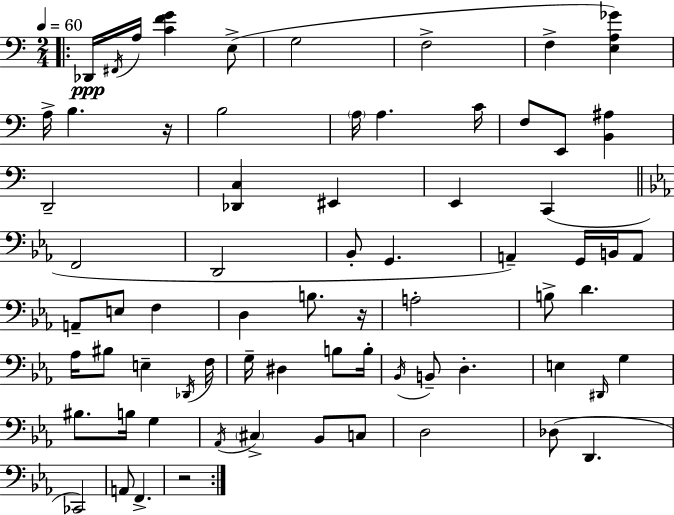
X:1
T:
M:2/4
L:1/8
Q:1/4=60
K:C clef=bass
|: !ppp!_D,,/2 {/^F,,/2} A,/2 [C=FG]2 (!accent!E, | G,4 | !accent!F,4 | !accent!F,2 [E,A,_G]2) |
!accent!A,/2 B,3 z/2 | B,4 | A,/2 A,3 C/2 | F, E,, [B,,^A,]2 |
!tenuto!D,,4 | [_D,,C,]2 ^E,,2 | E,,2 (C,,2 ||
K:Eb clef=bass
F,,4 | D,,4 | .B,, G,,3 | !tenuto!=A,,2) G,,/2 =B,,/2 =A,, |
!tenuto!=A,, =E, F,2 | D,2 =B,3/2 z/2 | .=A,4 | !accent!=B, D3 |
A,/2 ^B, !tenuto!=E,2 {/_D,,/2} F,/2 | !tenuto!G,/2 ^D,2 =B, .=B,/2 | {/B,,/2} !tenuto!=B,, .D,3 | =E,2 {^D,,/2} G,2 |
^B,3/2 =B,/2 G,2 | {/A,,/2} !accent!^C,2 B,, =C, | D,4 | (_D, =D,,3 |
_C,,4) | =A,, !accent!F,,3 | z4 :|